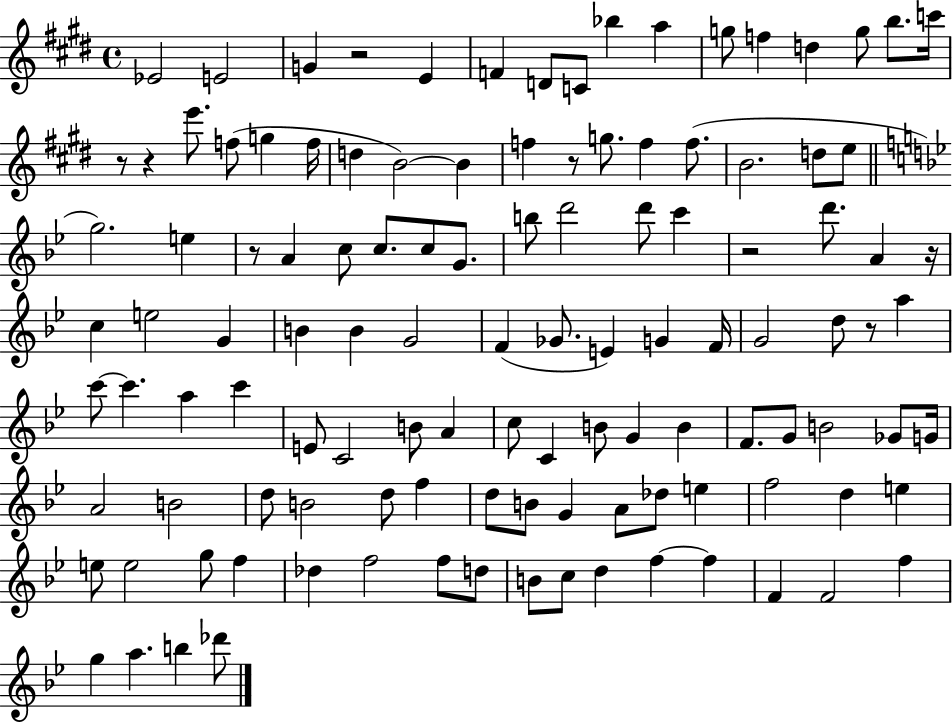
{
  \clef treble
  \time 4/4
  \defaultTimeSignature
  \key e \major
  ees'2 e'2 | g'4 r2 e'4 | f'4 d'8 c'8 bes''4 a''4 | g''8 f''4 d''4 g''8 b''8. c'''16 | \break r8 r4 e'''8. f''8( g''4 f''16 | d''4 b'2~) b'4 | f''4 r8 g''8. f''4 f''8.( | b'2. d''8 e''8 | \break \bar "||" \break \key bes \major g''2.) e''4 | r8 a'4 c''8 c''8. c''8 g'8. | b''8 d'''2 d'''8 c'''4 | r2 d'''8. a'4 r16 | \break c''4 e''2 g'4 | b'4 b'4 g'2 | f'4( ges'8. e'4) g'4 f'16 | g'2 d''8 r8 a''4 | \break c'''8~ c'''4. a''4 c'''4 | e'8 c'2 b'8 a'4 | c''8 c'4 b'8 g'4 b'4 | f'8. g'8 b'2 ges'8 g'16 | \break a'2 b'2 | d''8 b'2 d''8 f''4 | d''8 b'8 g'4 a'8 des''8 e''4 | f''2 d''4 e''4 | \break e''8 e''2 g''8 f''4 | des''4 f''2 f''8 d''8 | b'8 c''8 d''4 f''4~ f''4 | f'4 f'2 f''4 | \break g''4 a''4. b''4 des'''8 | \bar "|."
}